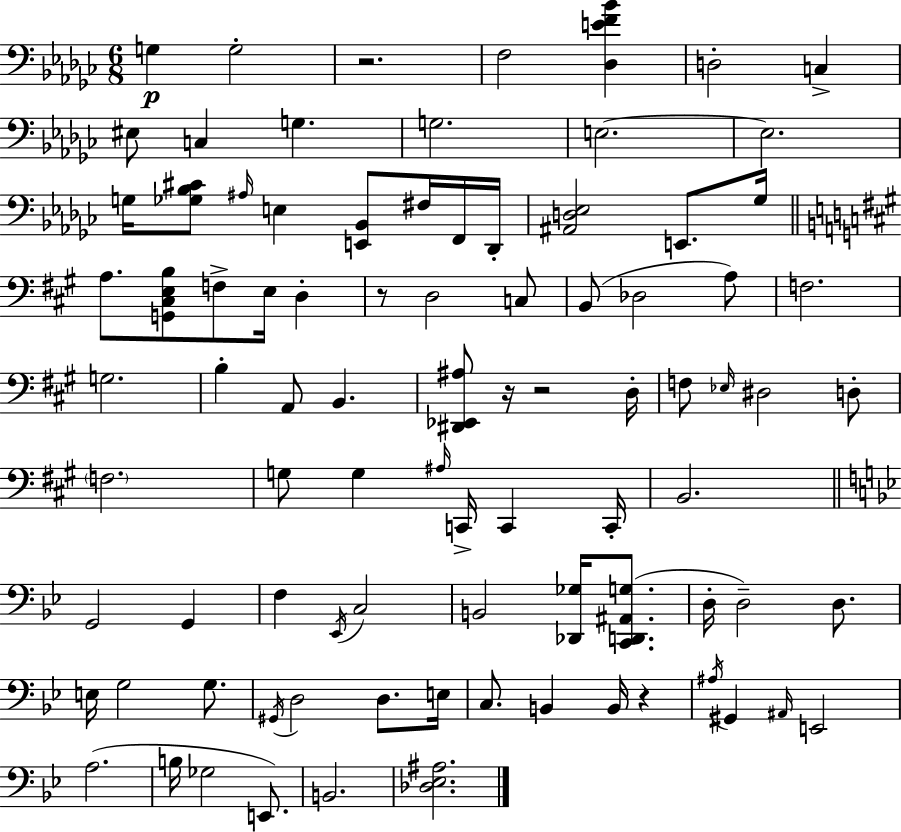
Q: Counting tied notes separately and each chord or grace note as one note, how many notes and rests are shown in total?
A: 88